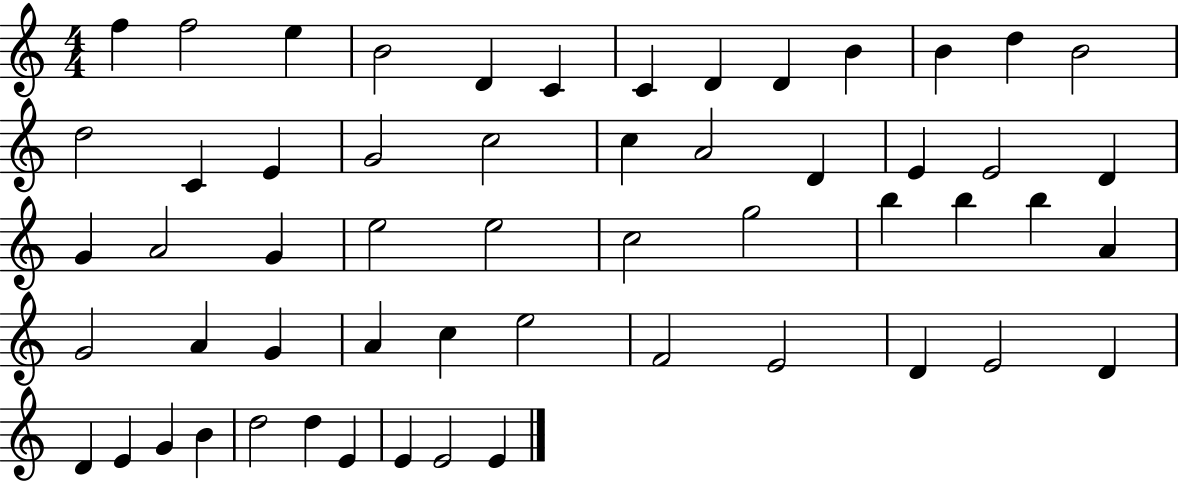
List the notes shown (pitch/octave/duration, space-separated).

F5/q F5/h E5/q B4/h D4/q C4/q C4/q D4/q D4/q B4/q B4/q D5/q B4/h D5/h C4/q E4/q G4/h C5/h C5/q A4/h D4/q E4/q E4/h D4/q G4/q A4/h G4/q E5/h E5/h C5/h G5/h B5/q B5/q B5/q A4/q G4/h A4/q G4/q A4/q C5/q E5/h F4/h E4/h D4/q E4/h D4/q D4/q E4/q G4/q B4/q D5/h D5/q E4/q E4/q E4/h E4/q